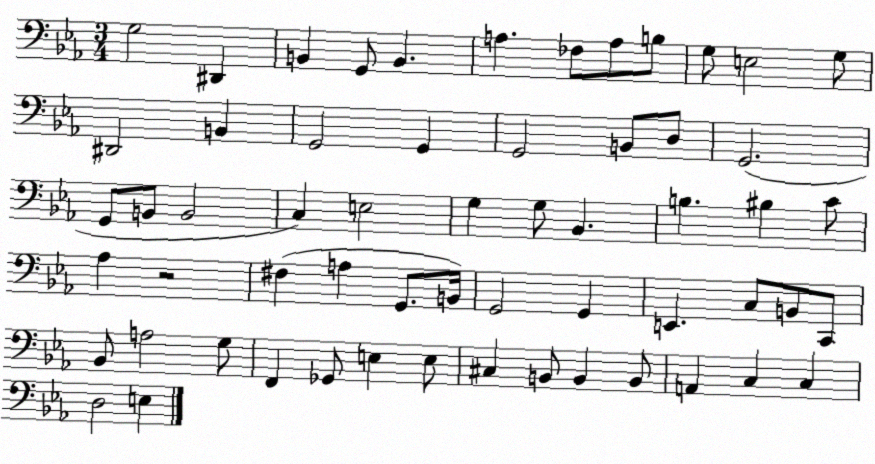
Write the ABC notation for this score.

X:1
T:
M:3/4
L:1/8
K:Eb clef=bass
G,4 ^D,,2 | =B,,2 G,, =B,,3 | =A,3 _F, =A, =B, | G, =E,4 G, |
^D,,4 =B,,2 | G,,4 G,,2 | G,,4 =B,, D, | (G,,6 |
G,, =B,, =B,,4 | C,2) =E,4 | G,2 G, B,,3 | =B,3 ^B,2 C |
A,2 z4 | (^F,2 =A,2 G,,3/2 =B,,/2) | G,,4 G,,2 | =E,,3 C, =B,, C,, |
B,, =A,4 G, | F,,2 _G,, =E,2 =E, | ^C,2 =B,, =B,,2 =B,, | =A,,2 C,2 C,2 |
D,4 =E,2 |]